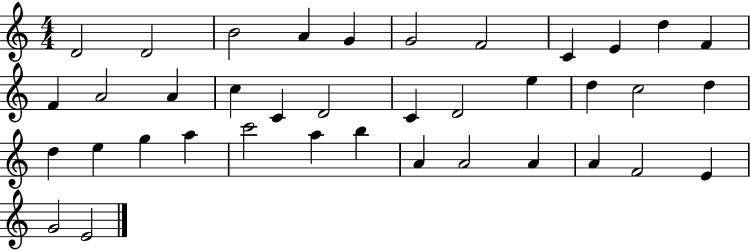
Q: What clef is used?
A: treble